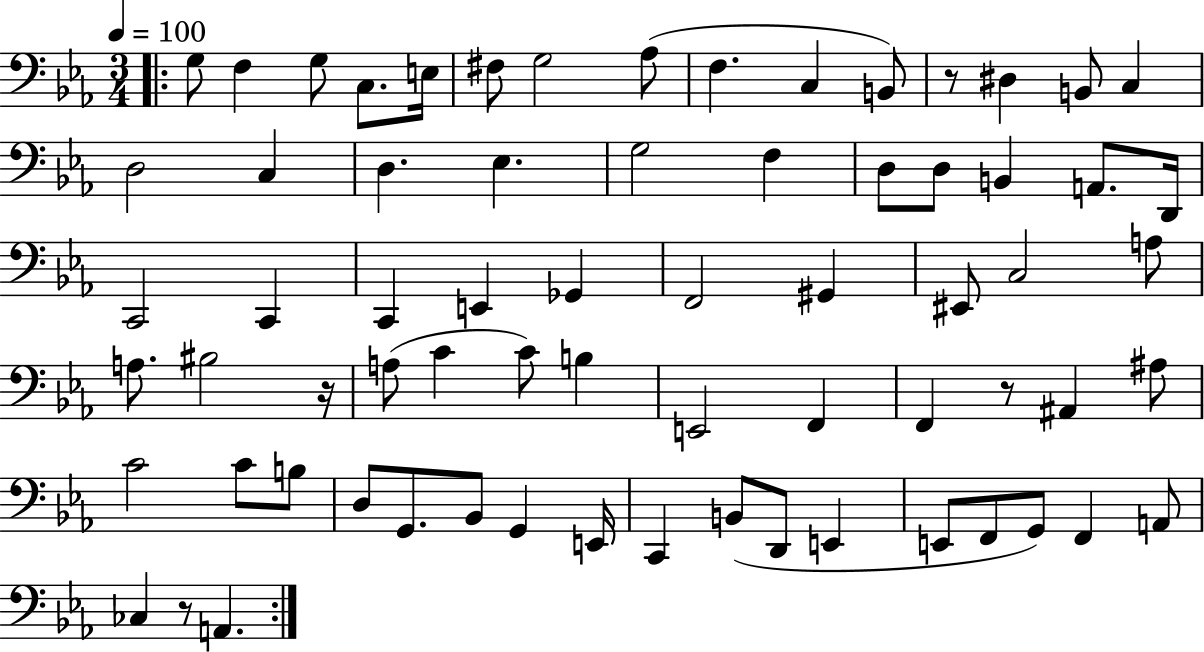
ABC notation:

X:1
T:
M:3/4
L:1/8
Q:1/4=100
K:Eb clef=bass
|: G, F,2 G, C,3/2 =E,/2 | ^F, G,4 (A, | F,3 C,2 =B,,) | z ^D,2 =B,, C,2 |
D,4 C,2 | D,3 E,3 | G,4 F,2 | D, D, =B,,2 =A,,3/2 D,,/2 |
C,,4 C,,2 | C,,2 =E,,2 _G,,2 | F,,4 ^G,,2 | ^E,, C,4 =A, |
=A,3/2 ^B,4 z/2 | (=A, C2 C) =B,2 | =E,,4 F,,2 | F,,2 z ^A,,2 ^A, |
C4 C =B, | D, G,,3/2 B,, G,,2 =E,,/2 | C,,2 (=B,, D,, =E,,2 | =E,, F,, G,,) F,,2 =A,, |
_C,2 z =A,,3 :|